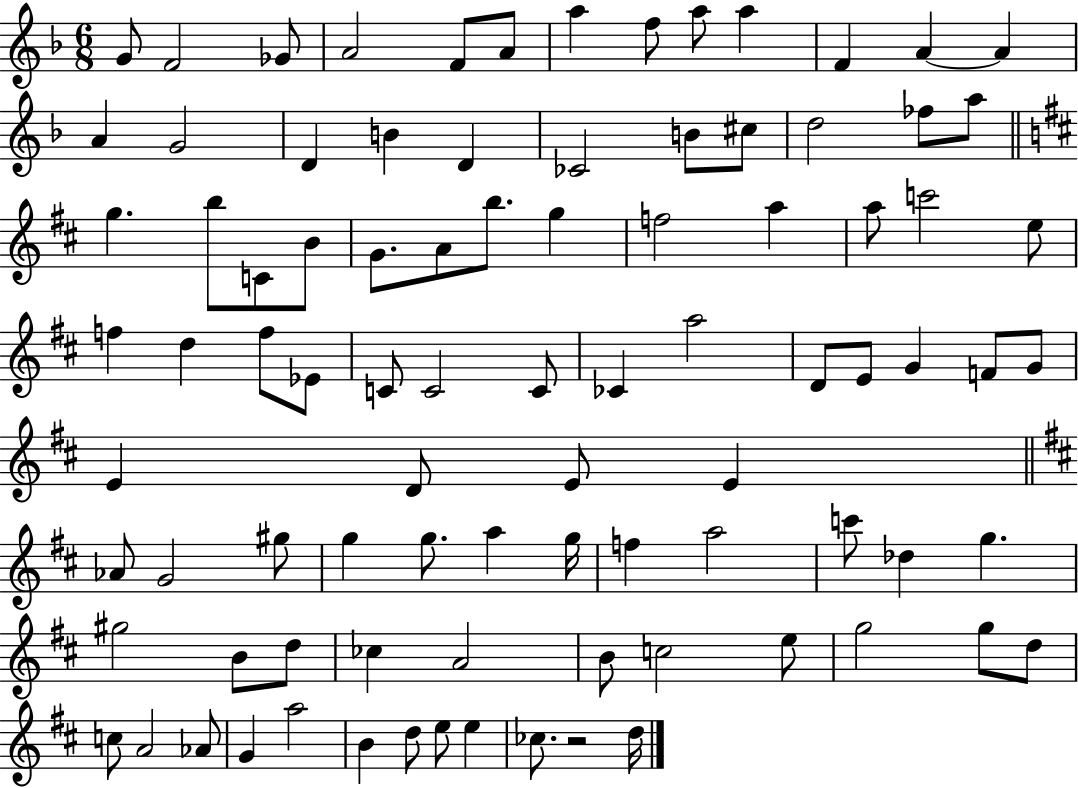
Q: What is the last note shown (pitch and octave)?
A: D5